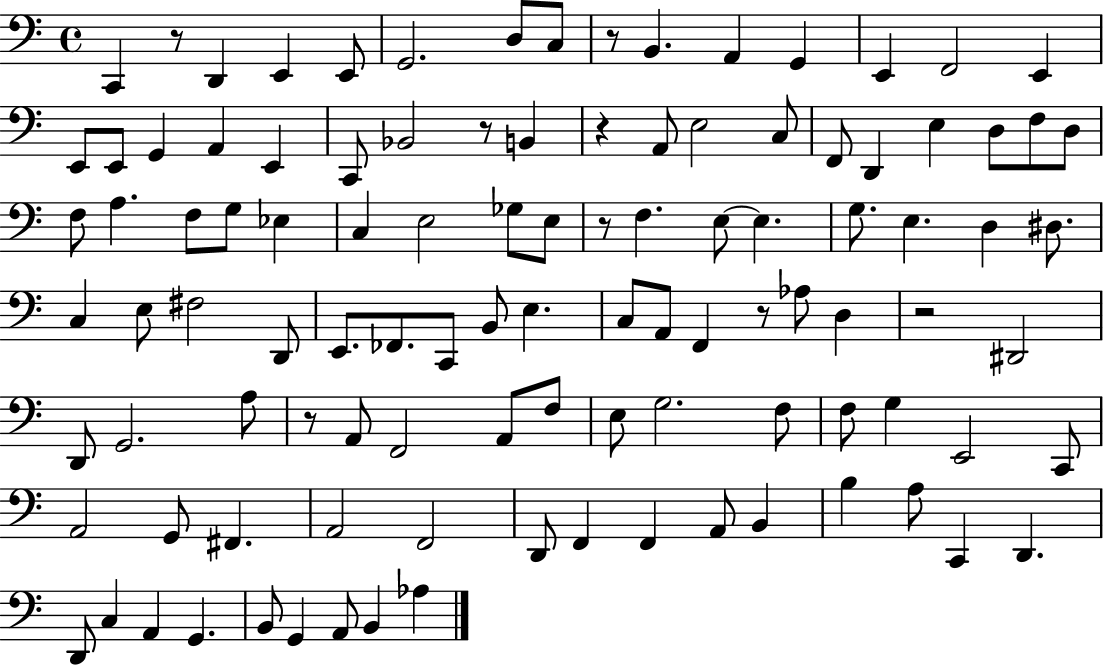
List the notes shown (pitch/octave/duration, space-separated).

C2/q R/e D2/q E2/q E2/e G2/h. D3/e C3/e R/e B2/q. A2/q G2/q E2/q F2/h E2/q E2/e E2/e G2/q A2/q E2/q C2/e Bb2/h R/e B2/q R/q A2/e E3/h C3/e F2/e D2/q E3/q D3/e F3/e D3/e F3/e A3/q. F3/e G3/e Eb3/q C3/q E3/h Gb3/e E3/e R/e F3/q. E3/e E3/q. G3/e. E3/q. D3/q D#3/e. C3/q E3/e F#3/h D2/e E2/e. Fb2/e. C2/e B2/e E3/q. C3/e A2/e F2/q R/e Ab3/e D3/q R/h D#2/h D2/e G2/h. A3/e R/e A2/e F2/h A2/e F3/e E3/e G3/h. F3/e F3/e G3/q E2/h C2/e A2/h G2/e F#2/q. A2/h F2/h D2/e F2/q F2/q A2/e B2/q B3/q A3/e C2/q D2/q. D2/e C3/q A2/q G2/q. B2/e G2/q A2/e B2/q Ab3/q